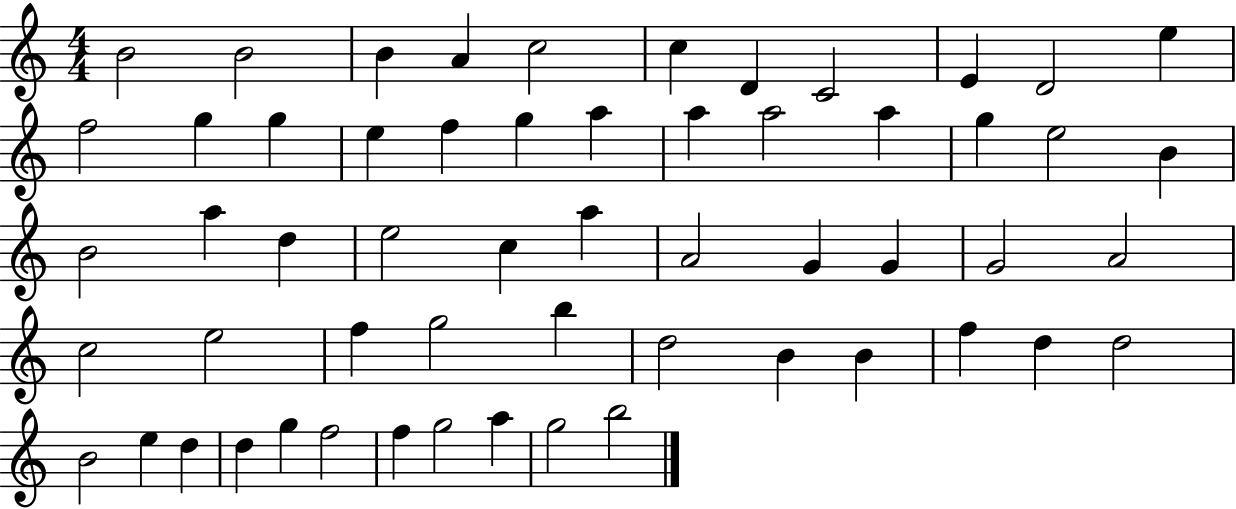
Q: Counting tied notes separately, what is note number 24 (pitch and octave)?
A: B4